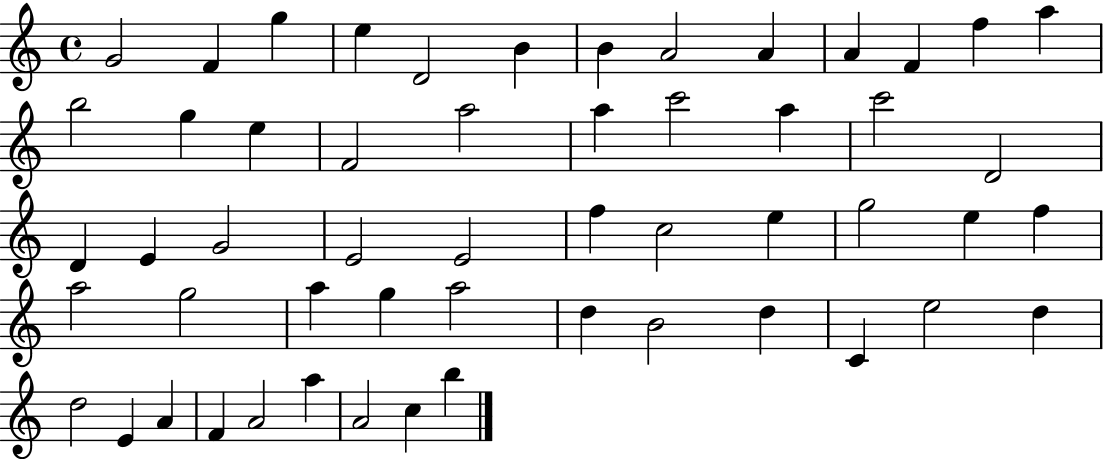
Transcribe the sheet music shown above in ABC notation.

X:1
T:
M:C
L:1/8
K:C
G4 F2 g2 | e2 D4 B2 | B2 A4 A2 | A2 F2 f2 a2 |
b4 g2 e2 | F4 a4 | a2 c'4 a2 | c'4 D4 |
D2 E2 G4 | E4 E4 | f2 c4 e2 | g4 e2 f2 |
a4 g4 | a2 g2 a4 | d2 B4 d2 | C2 e4 d2 |
d4 E2 A2 | F2 A4 a2 | A4 c2 b2 |]